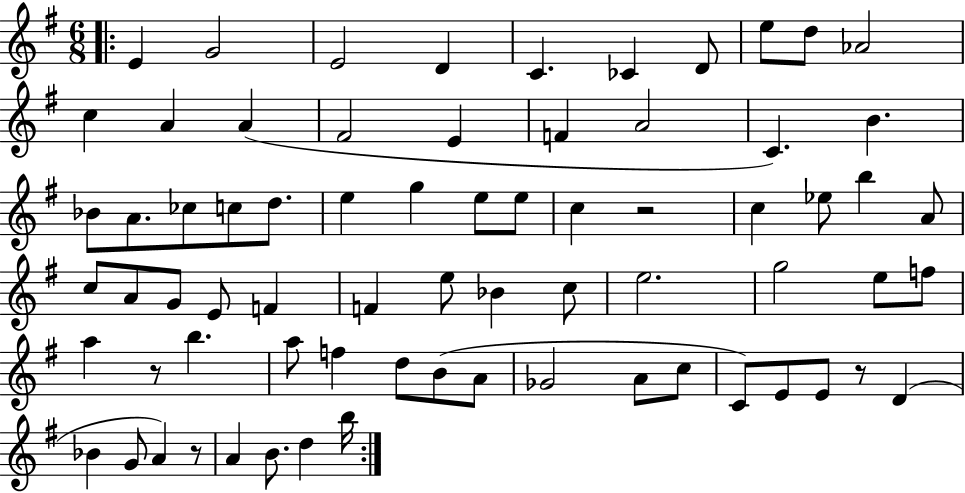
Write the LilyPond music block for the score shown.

{
  \clef treble
  \numericTimeSignature
  \time 6/8
  \key g \major
  \repeat volta 2 { \bar ".|:" e'4 g'2 | e'2 d'4 | c'4. ces'4 d'8 | e''8 d''8 aes'2 | \break c''4 a'4 a'4( | fis'2 e'4 | f'4 a'2 | c'4.) b'4. | \break bes'8 a'8. ces''8 c''8 d''8. | e''4 g''4 e''8 e''8 | c''4 r2 | c''4 ees''8 b''4 a'8 | \break c''8 a'8 g'8 e'8 f'4 | f'4 e''8 bes'4 c''8 | e''2. | g''2 e''8 f''8 | \break a''4 r8 b''4. | a''8 f''4 d''8 b'8( a'8 | ges'2 a'8 c''8 | c'8) e'8 e'8 r8 d'4( | \break bes'4 g'8 a'4) r8 | a'4 b'8. d''4 b''16 | }
}